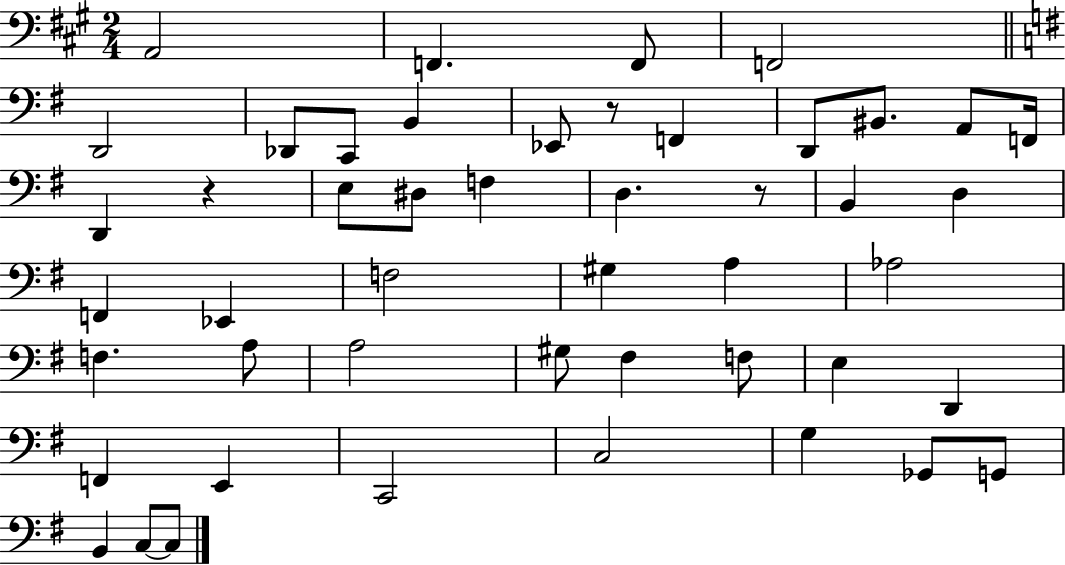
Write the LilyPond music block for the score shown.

{
  \clef bass
  \numericTimeSignature
  \time 2/4
  \key a \major
  a,2 | f,4. f,8 | f,2 | \bar "||" \break \key g \major d,2 | des,8 c,8 b,4 | ees,8 r8 f,4 | d,8 bis,8. a,8 f,16 | \break d,4 r4 | e8 dis8 f4 | d4. r8 | b,4 d4 | \break f,4 ees,4 | f2 | gis4 a4 | aes2 | \break f4. a8 | a2 | gis8 fis4 f8 | e4 d,4 | \break f,4 e,4 | c,2 | c2 | g4 ges,8 g,8 | \break b,4 c8~ c8 | \bar "|."
}